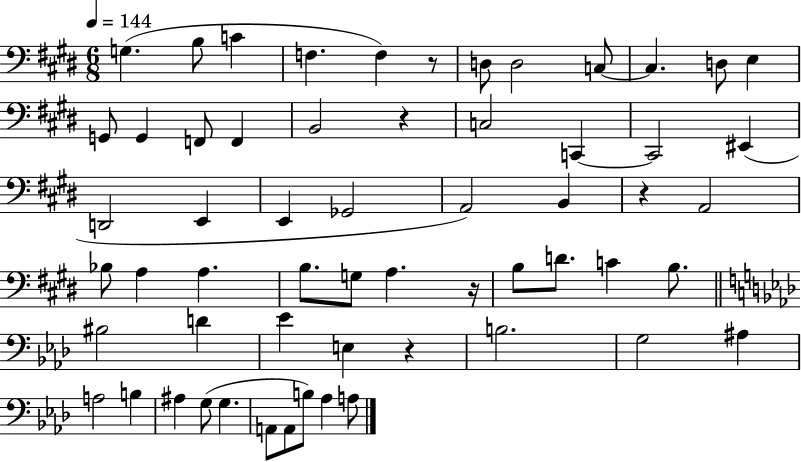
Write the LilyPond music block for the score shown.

{
  \clef bass
  \numericTimeSignature
  \time 6/8
  \key e \major
  \tempo 4 = 144
  g4.( b8 c'4 | f4. f4) r8 | d8 d2 c8~ | c4. d8 e4 | \break g,8 g,4 f,8 f,4 | b,2 r4 | c2 c,4~ | c,2 eis,4( | \break d,2 e,4 | e,4 ges,2 | a,2) b,4 | r4 a,2 | \break bes8 a4 a4. | b8. g8 a4. r16 | b8 d'8. c'4 b8. | \bar "||" \break \key f \minor bis2 d'4 | ees'4 e4 r4 | b2. | g2 ais4 | \break a2 b4 | ais4 g8( g4. | a,8 a,8 b8) aes4 a8 | \bar "|."
}